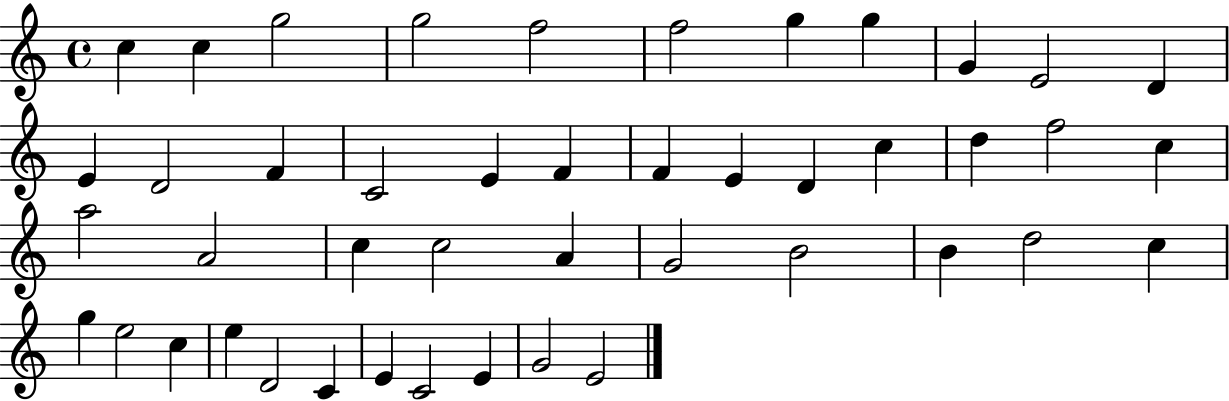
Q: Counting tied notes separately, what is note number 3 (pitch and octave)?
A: G5